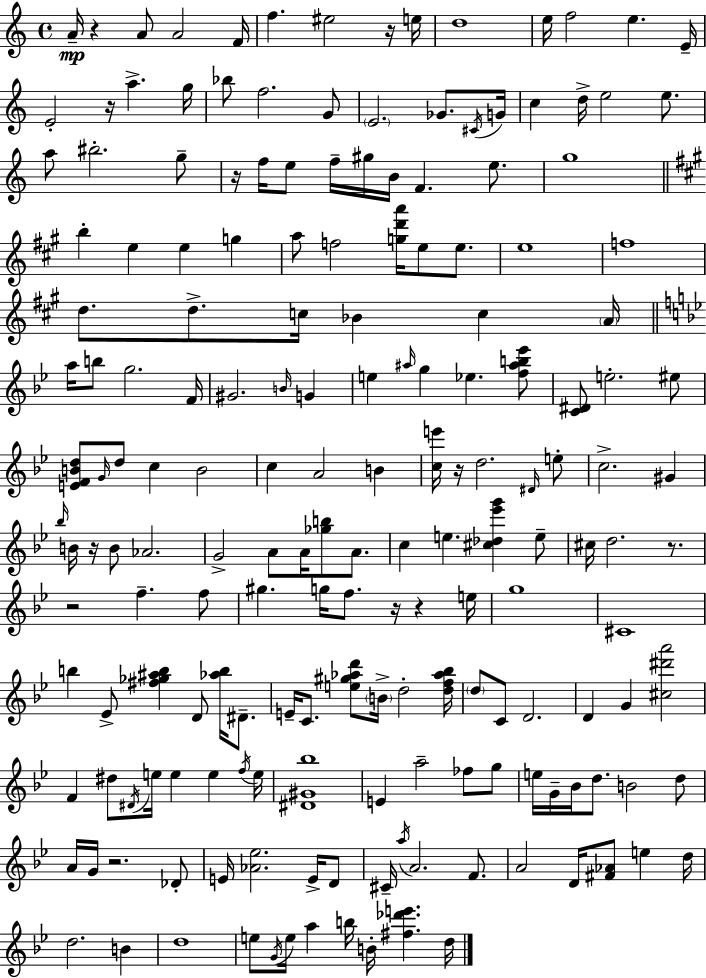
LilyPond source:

{
  \clef treble
  \time 4/4
  \defaultTimeSignature
  \key c \major
  a'16--\mp r4 a'8 a'2 f'16 | f''4. eis''2 r16 e''16 | d''1 | e''16 f''2 e''4. e'16-- | \break e'2-. r16 a''4.-> g''16 | bes''8 f''2. g'8 | \parenthesize e'2. ges'8. \acciaccatura { cis'16 } g'16 | c''4 d''16-> e''2 e''8. | \break a''8 bis''2.-. g''8-- | r16 f''16 e''8 f''16-- gis''16 b'16 f'4. e''8. | g''1 | \bar "||" \break \key a \major b''4-. e''4 e''4 g''4 | a''8 f''2 <g'' d''' a'''>16 e''8 e''8. | e''1 | f''1 | \break d''8. d''8.-> c''16 bes'4 c''4 \parenthesize a'16 | \bar "||" \break \key bes \major a''16 b''8 g''2. f'16 | gis'2. \grace { b'16 } g'4 | e''4 \grace { ais''16 } g''4 ees''4. <f'' ais'' b'' ees'''>8 | <c' dis'>8 e''2.-. eis''8 | \break <e' f' b' d''>8 \grace { g'16 } d''8 c''4 b'2 | c''4 a'2 b'4 | <c'' e'''>16 r16 d''2. \grace { dis'16 } e''8-. | c''2.-> gis'4 | \break \grace { bes''16 } b'16 r16 b'8 aes'2. | g'2-> a'8 a'16 <ges'' b''>8 a'8. | c''4 e''4. <cis'' des'' ees''' g'''>4 e''8-- | cis''16 d''2. r8. | \break r2 f''4.-- f''8 | gis''4. g''16 f''8. r16 r4 e''16 | g''1 | cis'1 | \break b''4 ees'8-> <fis'' ges'' ais'' b''>4 d'8 <aes'' b''>16 dis'8.-- | e'16-- c'8. <e'' gis'' aes'' d'''>8 \parenthesize b'16-> d''2-. <d'' f'' aes'' bes''>16 | \parenthesize d''8 c'8 d'2. | d'4 g'4 <cis'' dis''' a'''>2 | \break f'4 dis''8 \acciaccatura { dis'16 } e''16 e''4 e''4 \acciaccatura { f''16 } e''16 | <dis' gis' bes''>1 | e'4 a''2-- fes''8 g''8 | e''16 g'16-- bes'16 d''8. b'2 d''8 | \break a'16 g'16 r2. des'8-. | e'16 <aes' ees''>2. e'16-> d'8 | cis'16-- \acciaccatura { a''16 } a'2. f'8. | a'2 d'16 <fis' aes'>8 e''4 d''16 | \break d''2. b'4 | d''1 | e''8 \acciaccatura { g'16 } e''16 a''4 b''16 b'16-. <fis'' des''' e'''>4. d''16 | \bar "|."
}